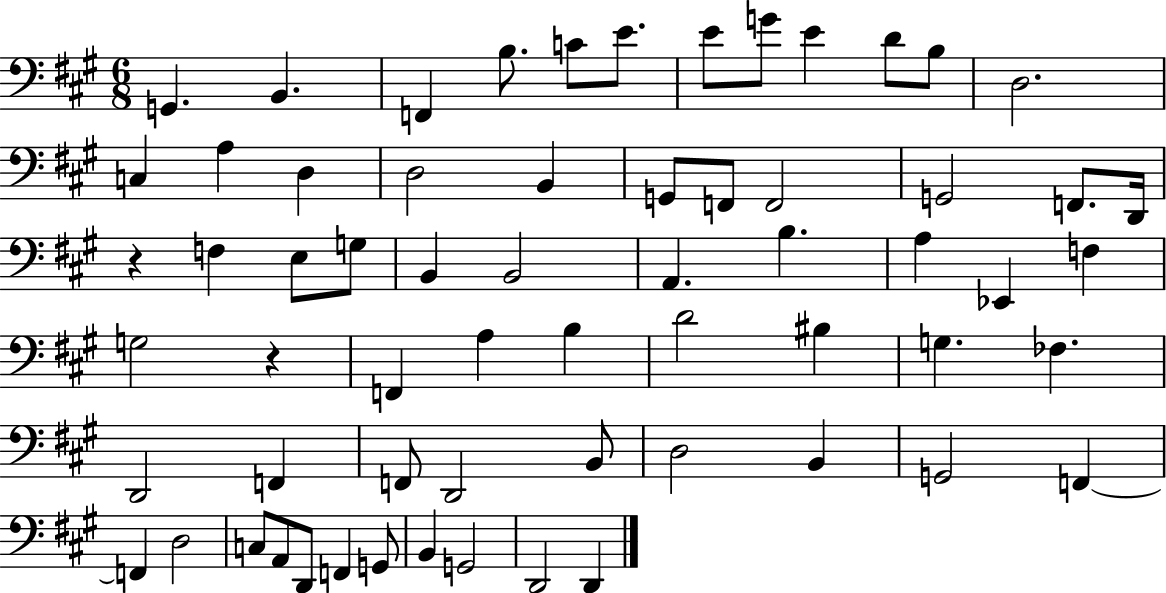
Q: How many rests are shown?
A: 2